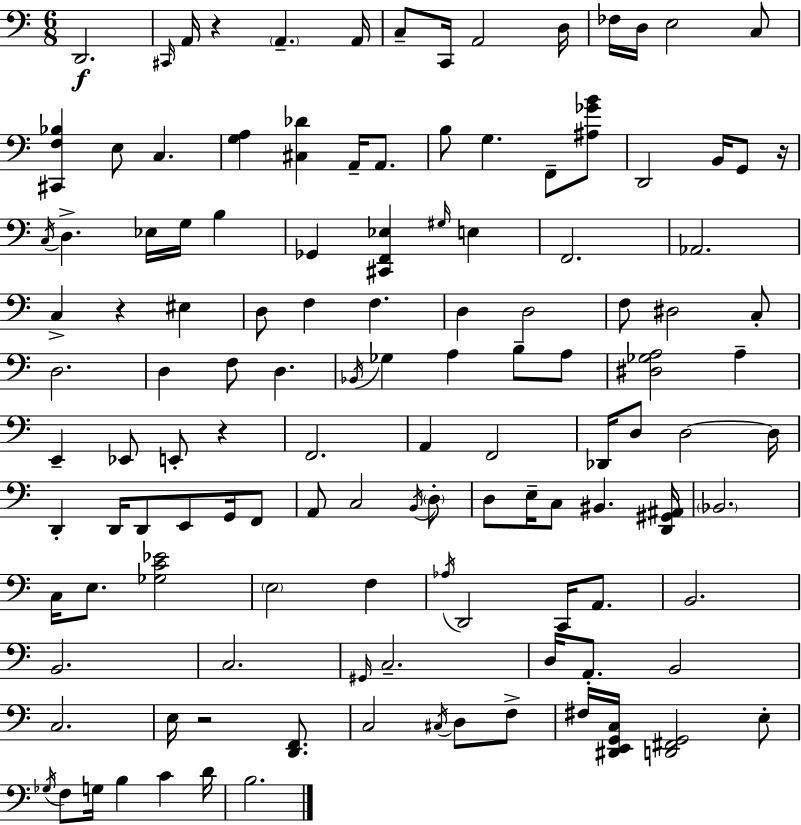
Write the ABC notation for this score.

X:1
T:
M:6/8
L:1/8
K:C clef=bass
!f!D,,6 | {^C,,/2} A,,/2 z2 !tenuto!A,,3 A,,/2 | !tenuto!C, C,,/2 A,,4 D,/2 | _F,/2 D,/2 E,4 C, |
[^C,,F,_B,]2 E, =C,3 | [G,A,]2 [^C,_D]2 !tenuto!A,,/2 A,,3/2 | B, G,3 !tenuto!F,, [^A,_GB] | D,,4 B,,/2 G,, z/2 |
{/C,/2} !accent!D,3 _E,/2 G,/2 B,2 | _G,,2 [^C,,F,,_E,]2 {^G,/2} =E,2 | F,,6 | _A,,6 |
!accent!C,2 z2 ^E,2 | D, F,2 F,3 | D,2 D,4 | F, ^D,4 .C, |
D,6 | D,2 F, D,3 | {/_B,,/2} _G,2 A,2 !tenuto!=B, A, | [^D,_G,A,]4 !tenuto!A,2 |
!tenuto!E,,2 _E,, .=E,, z2 | F,,6 | A,,2 F,,4 | _D,,/2 =D, =D,4- =D,/2 |
.D,,2 D,,/2 D,, E,, G,,/2 F,, | A,, C,4 {/B,,/2} .D, | D, !tenuto!E,/2 C, ^B,,3 [D,,^G,,^A,,]/2 | _B,,6 |
C,/2 E,3/2 [_G,C_E]4 | E,4 F,2 | {/_A,/2} D,,4 C,,/2 =A,,3/2 | B,,6 |
B,,6 | C,6 | {^G,,/2} !tenuto!C,6 | D,/2 .A,,3/2 B,,4 |
C,6 | E,/2 z4 [D,,F,,]3/2 | C,4 {/^C,/2} D, !accent!F, | ^F,/2 [^D,,E,,G,,C,]/2 [=D,,^F,,G,,]4 .E, |
{/_G,/2} F, =G,/2 B,2 C2 D/2 | B,6 |]